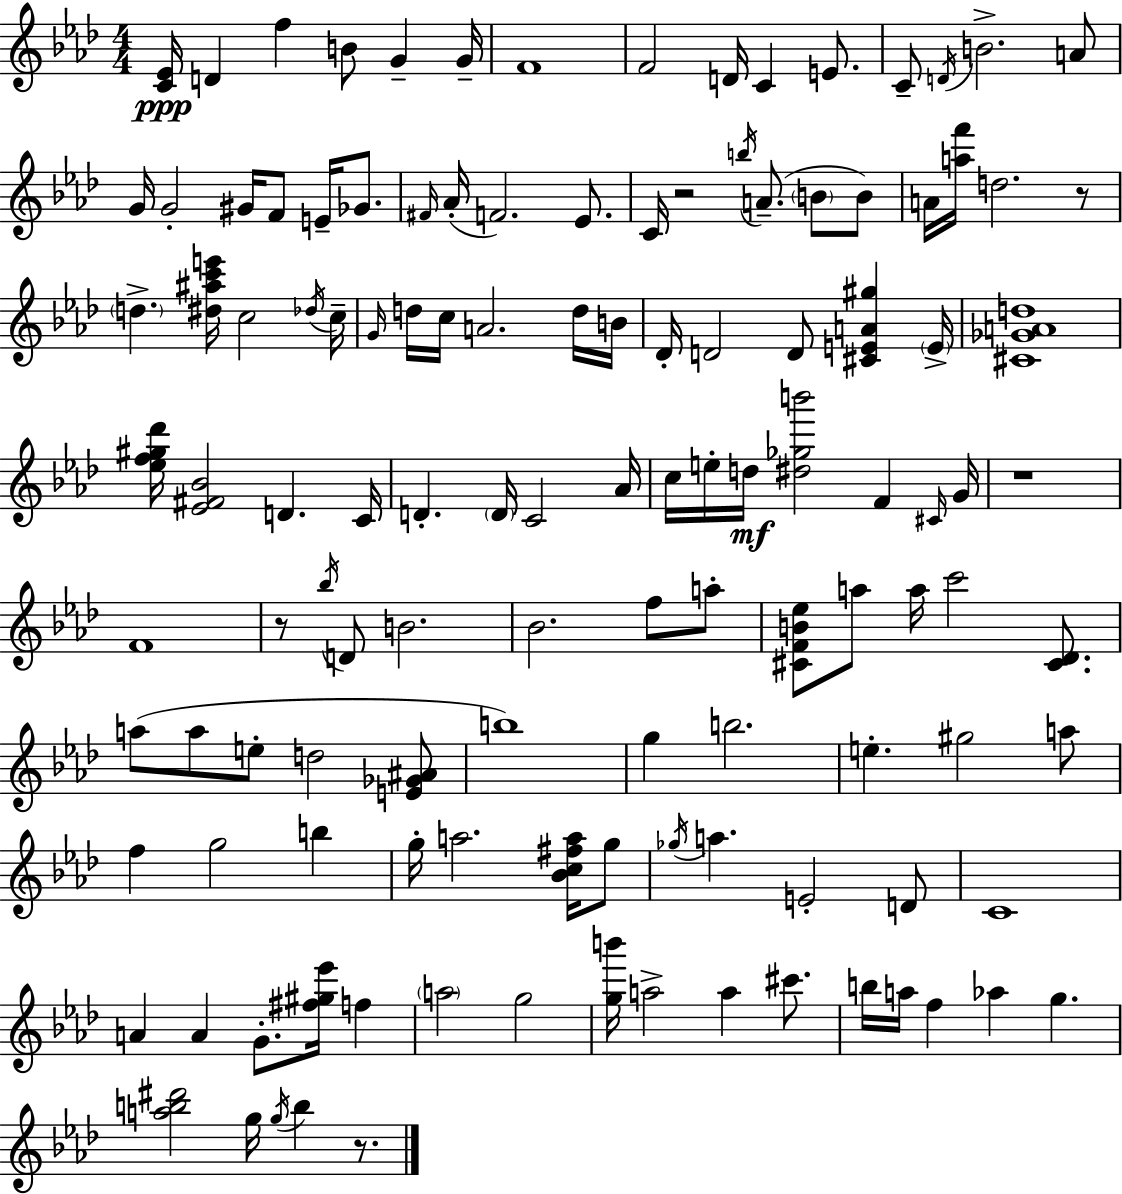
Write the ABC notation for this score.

X:1
T:
M:4/4
L:1/8
K:Fm
!ppp![CE]/2 =D2 f2 =B !tenuto!G2 !tenuto!G/2 | F8 | F4 =D/2 C2 =E3/2 | !tenuto!C {/=D/2} !accent!=B6 =A |
G/2 .G4 ^G/2 F !tenuto!=E/2 _G3/2 | {^F/2} (.A/2 =F6) E3/2 | C/2 z4 {/=b/2} (!tenuto!=A3/2 =B =B) | =A/2 [=af']/2 =d6 z |
!accent!=d3 [^d^ac'=e']/2 c4 {/_d/2} !tenuto!c/2 | {G/2} =d/2 c/2 =A6 =d/2 =B/2 | .D/2 =D4 =D [^C=E=A^g]2 !accent!=E/2 | [^C_G=A=d]8 |
[ef^gd']/2 [E^FB]4 =D3 C/2 | .=D3 =D/2 C4 A/2 | c/2 .=e/2 !mf!=d/2 [^d_g=b']4 F2 {^C/2} =G/2 | z8 |
F8 | z {/b/2} =D =B6 | B6 f .=a | [^CF=Be] =a =a/2 =c'4 [^CD]3/2 |
(=a =a .=e =d4 [=E_G^A] | =b8) | g2 =b6 | .=e3 ^g4 =a |
f2 g4 =b2 | .g/2 =a6 [Bc^f=a]/2 g | {/_g/2} =a3 .=E4 =D | C8 |
=A2 =A2 .G3/2 [^f^ge']/2 =f2 | =a4 g4 | [g=b']/2 !accent!=a4 =a2 ^c'3/2 | =b/2 =a/2 f2 _a2 g3 |
[=a=b^d']4 g/2 {/g/2} =b2 z3/2 |]